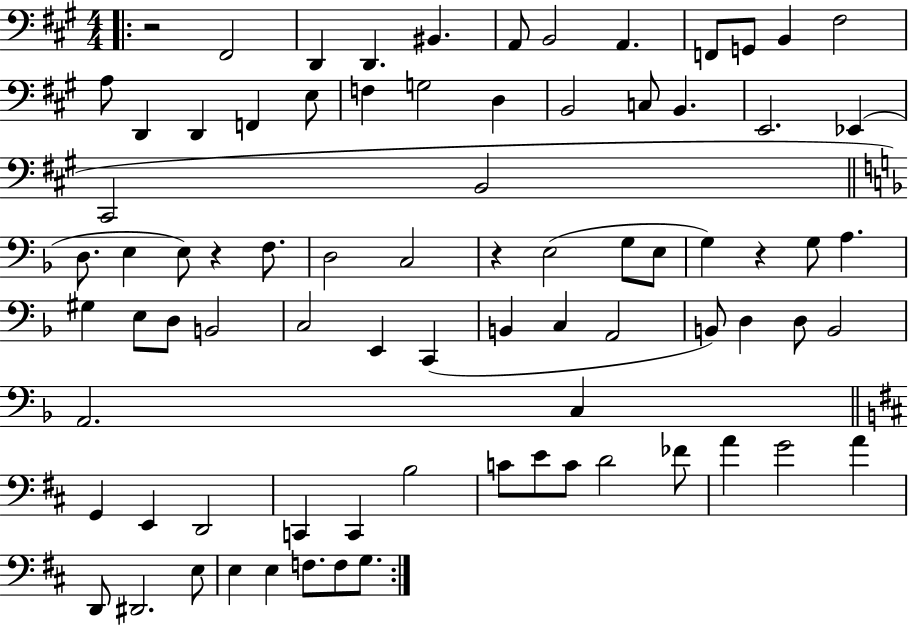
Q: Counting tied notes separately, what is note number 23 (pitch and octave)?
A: E2